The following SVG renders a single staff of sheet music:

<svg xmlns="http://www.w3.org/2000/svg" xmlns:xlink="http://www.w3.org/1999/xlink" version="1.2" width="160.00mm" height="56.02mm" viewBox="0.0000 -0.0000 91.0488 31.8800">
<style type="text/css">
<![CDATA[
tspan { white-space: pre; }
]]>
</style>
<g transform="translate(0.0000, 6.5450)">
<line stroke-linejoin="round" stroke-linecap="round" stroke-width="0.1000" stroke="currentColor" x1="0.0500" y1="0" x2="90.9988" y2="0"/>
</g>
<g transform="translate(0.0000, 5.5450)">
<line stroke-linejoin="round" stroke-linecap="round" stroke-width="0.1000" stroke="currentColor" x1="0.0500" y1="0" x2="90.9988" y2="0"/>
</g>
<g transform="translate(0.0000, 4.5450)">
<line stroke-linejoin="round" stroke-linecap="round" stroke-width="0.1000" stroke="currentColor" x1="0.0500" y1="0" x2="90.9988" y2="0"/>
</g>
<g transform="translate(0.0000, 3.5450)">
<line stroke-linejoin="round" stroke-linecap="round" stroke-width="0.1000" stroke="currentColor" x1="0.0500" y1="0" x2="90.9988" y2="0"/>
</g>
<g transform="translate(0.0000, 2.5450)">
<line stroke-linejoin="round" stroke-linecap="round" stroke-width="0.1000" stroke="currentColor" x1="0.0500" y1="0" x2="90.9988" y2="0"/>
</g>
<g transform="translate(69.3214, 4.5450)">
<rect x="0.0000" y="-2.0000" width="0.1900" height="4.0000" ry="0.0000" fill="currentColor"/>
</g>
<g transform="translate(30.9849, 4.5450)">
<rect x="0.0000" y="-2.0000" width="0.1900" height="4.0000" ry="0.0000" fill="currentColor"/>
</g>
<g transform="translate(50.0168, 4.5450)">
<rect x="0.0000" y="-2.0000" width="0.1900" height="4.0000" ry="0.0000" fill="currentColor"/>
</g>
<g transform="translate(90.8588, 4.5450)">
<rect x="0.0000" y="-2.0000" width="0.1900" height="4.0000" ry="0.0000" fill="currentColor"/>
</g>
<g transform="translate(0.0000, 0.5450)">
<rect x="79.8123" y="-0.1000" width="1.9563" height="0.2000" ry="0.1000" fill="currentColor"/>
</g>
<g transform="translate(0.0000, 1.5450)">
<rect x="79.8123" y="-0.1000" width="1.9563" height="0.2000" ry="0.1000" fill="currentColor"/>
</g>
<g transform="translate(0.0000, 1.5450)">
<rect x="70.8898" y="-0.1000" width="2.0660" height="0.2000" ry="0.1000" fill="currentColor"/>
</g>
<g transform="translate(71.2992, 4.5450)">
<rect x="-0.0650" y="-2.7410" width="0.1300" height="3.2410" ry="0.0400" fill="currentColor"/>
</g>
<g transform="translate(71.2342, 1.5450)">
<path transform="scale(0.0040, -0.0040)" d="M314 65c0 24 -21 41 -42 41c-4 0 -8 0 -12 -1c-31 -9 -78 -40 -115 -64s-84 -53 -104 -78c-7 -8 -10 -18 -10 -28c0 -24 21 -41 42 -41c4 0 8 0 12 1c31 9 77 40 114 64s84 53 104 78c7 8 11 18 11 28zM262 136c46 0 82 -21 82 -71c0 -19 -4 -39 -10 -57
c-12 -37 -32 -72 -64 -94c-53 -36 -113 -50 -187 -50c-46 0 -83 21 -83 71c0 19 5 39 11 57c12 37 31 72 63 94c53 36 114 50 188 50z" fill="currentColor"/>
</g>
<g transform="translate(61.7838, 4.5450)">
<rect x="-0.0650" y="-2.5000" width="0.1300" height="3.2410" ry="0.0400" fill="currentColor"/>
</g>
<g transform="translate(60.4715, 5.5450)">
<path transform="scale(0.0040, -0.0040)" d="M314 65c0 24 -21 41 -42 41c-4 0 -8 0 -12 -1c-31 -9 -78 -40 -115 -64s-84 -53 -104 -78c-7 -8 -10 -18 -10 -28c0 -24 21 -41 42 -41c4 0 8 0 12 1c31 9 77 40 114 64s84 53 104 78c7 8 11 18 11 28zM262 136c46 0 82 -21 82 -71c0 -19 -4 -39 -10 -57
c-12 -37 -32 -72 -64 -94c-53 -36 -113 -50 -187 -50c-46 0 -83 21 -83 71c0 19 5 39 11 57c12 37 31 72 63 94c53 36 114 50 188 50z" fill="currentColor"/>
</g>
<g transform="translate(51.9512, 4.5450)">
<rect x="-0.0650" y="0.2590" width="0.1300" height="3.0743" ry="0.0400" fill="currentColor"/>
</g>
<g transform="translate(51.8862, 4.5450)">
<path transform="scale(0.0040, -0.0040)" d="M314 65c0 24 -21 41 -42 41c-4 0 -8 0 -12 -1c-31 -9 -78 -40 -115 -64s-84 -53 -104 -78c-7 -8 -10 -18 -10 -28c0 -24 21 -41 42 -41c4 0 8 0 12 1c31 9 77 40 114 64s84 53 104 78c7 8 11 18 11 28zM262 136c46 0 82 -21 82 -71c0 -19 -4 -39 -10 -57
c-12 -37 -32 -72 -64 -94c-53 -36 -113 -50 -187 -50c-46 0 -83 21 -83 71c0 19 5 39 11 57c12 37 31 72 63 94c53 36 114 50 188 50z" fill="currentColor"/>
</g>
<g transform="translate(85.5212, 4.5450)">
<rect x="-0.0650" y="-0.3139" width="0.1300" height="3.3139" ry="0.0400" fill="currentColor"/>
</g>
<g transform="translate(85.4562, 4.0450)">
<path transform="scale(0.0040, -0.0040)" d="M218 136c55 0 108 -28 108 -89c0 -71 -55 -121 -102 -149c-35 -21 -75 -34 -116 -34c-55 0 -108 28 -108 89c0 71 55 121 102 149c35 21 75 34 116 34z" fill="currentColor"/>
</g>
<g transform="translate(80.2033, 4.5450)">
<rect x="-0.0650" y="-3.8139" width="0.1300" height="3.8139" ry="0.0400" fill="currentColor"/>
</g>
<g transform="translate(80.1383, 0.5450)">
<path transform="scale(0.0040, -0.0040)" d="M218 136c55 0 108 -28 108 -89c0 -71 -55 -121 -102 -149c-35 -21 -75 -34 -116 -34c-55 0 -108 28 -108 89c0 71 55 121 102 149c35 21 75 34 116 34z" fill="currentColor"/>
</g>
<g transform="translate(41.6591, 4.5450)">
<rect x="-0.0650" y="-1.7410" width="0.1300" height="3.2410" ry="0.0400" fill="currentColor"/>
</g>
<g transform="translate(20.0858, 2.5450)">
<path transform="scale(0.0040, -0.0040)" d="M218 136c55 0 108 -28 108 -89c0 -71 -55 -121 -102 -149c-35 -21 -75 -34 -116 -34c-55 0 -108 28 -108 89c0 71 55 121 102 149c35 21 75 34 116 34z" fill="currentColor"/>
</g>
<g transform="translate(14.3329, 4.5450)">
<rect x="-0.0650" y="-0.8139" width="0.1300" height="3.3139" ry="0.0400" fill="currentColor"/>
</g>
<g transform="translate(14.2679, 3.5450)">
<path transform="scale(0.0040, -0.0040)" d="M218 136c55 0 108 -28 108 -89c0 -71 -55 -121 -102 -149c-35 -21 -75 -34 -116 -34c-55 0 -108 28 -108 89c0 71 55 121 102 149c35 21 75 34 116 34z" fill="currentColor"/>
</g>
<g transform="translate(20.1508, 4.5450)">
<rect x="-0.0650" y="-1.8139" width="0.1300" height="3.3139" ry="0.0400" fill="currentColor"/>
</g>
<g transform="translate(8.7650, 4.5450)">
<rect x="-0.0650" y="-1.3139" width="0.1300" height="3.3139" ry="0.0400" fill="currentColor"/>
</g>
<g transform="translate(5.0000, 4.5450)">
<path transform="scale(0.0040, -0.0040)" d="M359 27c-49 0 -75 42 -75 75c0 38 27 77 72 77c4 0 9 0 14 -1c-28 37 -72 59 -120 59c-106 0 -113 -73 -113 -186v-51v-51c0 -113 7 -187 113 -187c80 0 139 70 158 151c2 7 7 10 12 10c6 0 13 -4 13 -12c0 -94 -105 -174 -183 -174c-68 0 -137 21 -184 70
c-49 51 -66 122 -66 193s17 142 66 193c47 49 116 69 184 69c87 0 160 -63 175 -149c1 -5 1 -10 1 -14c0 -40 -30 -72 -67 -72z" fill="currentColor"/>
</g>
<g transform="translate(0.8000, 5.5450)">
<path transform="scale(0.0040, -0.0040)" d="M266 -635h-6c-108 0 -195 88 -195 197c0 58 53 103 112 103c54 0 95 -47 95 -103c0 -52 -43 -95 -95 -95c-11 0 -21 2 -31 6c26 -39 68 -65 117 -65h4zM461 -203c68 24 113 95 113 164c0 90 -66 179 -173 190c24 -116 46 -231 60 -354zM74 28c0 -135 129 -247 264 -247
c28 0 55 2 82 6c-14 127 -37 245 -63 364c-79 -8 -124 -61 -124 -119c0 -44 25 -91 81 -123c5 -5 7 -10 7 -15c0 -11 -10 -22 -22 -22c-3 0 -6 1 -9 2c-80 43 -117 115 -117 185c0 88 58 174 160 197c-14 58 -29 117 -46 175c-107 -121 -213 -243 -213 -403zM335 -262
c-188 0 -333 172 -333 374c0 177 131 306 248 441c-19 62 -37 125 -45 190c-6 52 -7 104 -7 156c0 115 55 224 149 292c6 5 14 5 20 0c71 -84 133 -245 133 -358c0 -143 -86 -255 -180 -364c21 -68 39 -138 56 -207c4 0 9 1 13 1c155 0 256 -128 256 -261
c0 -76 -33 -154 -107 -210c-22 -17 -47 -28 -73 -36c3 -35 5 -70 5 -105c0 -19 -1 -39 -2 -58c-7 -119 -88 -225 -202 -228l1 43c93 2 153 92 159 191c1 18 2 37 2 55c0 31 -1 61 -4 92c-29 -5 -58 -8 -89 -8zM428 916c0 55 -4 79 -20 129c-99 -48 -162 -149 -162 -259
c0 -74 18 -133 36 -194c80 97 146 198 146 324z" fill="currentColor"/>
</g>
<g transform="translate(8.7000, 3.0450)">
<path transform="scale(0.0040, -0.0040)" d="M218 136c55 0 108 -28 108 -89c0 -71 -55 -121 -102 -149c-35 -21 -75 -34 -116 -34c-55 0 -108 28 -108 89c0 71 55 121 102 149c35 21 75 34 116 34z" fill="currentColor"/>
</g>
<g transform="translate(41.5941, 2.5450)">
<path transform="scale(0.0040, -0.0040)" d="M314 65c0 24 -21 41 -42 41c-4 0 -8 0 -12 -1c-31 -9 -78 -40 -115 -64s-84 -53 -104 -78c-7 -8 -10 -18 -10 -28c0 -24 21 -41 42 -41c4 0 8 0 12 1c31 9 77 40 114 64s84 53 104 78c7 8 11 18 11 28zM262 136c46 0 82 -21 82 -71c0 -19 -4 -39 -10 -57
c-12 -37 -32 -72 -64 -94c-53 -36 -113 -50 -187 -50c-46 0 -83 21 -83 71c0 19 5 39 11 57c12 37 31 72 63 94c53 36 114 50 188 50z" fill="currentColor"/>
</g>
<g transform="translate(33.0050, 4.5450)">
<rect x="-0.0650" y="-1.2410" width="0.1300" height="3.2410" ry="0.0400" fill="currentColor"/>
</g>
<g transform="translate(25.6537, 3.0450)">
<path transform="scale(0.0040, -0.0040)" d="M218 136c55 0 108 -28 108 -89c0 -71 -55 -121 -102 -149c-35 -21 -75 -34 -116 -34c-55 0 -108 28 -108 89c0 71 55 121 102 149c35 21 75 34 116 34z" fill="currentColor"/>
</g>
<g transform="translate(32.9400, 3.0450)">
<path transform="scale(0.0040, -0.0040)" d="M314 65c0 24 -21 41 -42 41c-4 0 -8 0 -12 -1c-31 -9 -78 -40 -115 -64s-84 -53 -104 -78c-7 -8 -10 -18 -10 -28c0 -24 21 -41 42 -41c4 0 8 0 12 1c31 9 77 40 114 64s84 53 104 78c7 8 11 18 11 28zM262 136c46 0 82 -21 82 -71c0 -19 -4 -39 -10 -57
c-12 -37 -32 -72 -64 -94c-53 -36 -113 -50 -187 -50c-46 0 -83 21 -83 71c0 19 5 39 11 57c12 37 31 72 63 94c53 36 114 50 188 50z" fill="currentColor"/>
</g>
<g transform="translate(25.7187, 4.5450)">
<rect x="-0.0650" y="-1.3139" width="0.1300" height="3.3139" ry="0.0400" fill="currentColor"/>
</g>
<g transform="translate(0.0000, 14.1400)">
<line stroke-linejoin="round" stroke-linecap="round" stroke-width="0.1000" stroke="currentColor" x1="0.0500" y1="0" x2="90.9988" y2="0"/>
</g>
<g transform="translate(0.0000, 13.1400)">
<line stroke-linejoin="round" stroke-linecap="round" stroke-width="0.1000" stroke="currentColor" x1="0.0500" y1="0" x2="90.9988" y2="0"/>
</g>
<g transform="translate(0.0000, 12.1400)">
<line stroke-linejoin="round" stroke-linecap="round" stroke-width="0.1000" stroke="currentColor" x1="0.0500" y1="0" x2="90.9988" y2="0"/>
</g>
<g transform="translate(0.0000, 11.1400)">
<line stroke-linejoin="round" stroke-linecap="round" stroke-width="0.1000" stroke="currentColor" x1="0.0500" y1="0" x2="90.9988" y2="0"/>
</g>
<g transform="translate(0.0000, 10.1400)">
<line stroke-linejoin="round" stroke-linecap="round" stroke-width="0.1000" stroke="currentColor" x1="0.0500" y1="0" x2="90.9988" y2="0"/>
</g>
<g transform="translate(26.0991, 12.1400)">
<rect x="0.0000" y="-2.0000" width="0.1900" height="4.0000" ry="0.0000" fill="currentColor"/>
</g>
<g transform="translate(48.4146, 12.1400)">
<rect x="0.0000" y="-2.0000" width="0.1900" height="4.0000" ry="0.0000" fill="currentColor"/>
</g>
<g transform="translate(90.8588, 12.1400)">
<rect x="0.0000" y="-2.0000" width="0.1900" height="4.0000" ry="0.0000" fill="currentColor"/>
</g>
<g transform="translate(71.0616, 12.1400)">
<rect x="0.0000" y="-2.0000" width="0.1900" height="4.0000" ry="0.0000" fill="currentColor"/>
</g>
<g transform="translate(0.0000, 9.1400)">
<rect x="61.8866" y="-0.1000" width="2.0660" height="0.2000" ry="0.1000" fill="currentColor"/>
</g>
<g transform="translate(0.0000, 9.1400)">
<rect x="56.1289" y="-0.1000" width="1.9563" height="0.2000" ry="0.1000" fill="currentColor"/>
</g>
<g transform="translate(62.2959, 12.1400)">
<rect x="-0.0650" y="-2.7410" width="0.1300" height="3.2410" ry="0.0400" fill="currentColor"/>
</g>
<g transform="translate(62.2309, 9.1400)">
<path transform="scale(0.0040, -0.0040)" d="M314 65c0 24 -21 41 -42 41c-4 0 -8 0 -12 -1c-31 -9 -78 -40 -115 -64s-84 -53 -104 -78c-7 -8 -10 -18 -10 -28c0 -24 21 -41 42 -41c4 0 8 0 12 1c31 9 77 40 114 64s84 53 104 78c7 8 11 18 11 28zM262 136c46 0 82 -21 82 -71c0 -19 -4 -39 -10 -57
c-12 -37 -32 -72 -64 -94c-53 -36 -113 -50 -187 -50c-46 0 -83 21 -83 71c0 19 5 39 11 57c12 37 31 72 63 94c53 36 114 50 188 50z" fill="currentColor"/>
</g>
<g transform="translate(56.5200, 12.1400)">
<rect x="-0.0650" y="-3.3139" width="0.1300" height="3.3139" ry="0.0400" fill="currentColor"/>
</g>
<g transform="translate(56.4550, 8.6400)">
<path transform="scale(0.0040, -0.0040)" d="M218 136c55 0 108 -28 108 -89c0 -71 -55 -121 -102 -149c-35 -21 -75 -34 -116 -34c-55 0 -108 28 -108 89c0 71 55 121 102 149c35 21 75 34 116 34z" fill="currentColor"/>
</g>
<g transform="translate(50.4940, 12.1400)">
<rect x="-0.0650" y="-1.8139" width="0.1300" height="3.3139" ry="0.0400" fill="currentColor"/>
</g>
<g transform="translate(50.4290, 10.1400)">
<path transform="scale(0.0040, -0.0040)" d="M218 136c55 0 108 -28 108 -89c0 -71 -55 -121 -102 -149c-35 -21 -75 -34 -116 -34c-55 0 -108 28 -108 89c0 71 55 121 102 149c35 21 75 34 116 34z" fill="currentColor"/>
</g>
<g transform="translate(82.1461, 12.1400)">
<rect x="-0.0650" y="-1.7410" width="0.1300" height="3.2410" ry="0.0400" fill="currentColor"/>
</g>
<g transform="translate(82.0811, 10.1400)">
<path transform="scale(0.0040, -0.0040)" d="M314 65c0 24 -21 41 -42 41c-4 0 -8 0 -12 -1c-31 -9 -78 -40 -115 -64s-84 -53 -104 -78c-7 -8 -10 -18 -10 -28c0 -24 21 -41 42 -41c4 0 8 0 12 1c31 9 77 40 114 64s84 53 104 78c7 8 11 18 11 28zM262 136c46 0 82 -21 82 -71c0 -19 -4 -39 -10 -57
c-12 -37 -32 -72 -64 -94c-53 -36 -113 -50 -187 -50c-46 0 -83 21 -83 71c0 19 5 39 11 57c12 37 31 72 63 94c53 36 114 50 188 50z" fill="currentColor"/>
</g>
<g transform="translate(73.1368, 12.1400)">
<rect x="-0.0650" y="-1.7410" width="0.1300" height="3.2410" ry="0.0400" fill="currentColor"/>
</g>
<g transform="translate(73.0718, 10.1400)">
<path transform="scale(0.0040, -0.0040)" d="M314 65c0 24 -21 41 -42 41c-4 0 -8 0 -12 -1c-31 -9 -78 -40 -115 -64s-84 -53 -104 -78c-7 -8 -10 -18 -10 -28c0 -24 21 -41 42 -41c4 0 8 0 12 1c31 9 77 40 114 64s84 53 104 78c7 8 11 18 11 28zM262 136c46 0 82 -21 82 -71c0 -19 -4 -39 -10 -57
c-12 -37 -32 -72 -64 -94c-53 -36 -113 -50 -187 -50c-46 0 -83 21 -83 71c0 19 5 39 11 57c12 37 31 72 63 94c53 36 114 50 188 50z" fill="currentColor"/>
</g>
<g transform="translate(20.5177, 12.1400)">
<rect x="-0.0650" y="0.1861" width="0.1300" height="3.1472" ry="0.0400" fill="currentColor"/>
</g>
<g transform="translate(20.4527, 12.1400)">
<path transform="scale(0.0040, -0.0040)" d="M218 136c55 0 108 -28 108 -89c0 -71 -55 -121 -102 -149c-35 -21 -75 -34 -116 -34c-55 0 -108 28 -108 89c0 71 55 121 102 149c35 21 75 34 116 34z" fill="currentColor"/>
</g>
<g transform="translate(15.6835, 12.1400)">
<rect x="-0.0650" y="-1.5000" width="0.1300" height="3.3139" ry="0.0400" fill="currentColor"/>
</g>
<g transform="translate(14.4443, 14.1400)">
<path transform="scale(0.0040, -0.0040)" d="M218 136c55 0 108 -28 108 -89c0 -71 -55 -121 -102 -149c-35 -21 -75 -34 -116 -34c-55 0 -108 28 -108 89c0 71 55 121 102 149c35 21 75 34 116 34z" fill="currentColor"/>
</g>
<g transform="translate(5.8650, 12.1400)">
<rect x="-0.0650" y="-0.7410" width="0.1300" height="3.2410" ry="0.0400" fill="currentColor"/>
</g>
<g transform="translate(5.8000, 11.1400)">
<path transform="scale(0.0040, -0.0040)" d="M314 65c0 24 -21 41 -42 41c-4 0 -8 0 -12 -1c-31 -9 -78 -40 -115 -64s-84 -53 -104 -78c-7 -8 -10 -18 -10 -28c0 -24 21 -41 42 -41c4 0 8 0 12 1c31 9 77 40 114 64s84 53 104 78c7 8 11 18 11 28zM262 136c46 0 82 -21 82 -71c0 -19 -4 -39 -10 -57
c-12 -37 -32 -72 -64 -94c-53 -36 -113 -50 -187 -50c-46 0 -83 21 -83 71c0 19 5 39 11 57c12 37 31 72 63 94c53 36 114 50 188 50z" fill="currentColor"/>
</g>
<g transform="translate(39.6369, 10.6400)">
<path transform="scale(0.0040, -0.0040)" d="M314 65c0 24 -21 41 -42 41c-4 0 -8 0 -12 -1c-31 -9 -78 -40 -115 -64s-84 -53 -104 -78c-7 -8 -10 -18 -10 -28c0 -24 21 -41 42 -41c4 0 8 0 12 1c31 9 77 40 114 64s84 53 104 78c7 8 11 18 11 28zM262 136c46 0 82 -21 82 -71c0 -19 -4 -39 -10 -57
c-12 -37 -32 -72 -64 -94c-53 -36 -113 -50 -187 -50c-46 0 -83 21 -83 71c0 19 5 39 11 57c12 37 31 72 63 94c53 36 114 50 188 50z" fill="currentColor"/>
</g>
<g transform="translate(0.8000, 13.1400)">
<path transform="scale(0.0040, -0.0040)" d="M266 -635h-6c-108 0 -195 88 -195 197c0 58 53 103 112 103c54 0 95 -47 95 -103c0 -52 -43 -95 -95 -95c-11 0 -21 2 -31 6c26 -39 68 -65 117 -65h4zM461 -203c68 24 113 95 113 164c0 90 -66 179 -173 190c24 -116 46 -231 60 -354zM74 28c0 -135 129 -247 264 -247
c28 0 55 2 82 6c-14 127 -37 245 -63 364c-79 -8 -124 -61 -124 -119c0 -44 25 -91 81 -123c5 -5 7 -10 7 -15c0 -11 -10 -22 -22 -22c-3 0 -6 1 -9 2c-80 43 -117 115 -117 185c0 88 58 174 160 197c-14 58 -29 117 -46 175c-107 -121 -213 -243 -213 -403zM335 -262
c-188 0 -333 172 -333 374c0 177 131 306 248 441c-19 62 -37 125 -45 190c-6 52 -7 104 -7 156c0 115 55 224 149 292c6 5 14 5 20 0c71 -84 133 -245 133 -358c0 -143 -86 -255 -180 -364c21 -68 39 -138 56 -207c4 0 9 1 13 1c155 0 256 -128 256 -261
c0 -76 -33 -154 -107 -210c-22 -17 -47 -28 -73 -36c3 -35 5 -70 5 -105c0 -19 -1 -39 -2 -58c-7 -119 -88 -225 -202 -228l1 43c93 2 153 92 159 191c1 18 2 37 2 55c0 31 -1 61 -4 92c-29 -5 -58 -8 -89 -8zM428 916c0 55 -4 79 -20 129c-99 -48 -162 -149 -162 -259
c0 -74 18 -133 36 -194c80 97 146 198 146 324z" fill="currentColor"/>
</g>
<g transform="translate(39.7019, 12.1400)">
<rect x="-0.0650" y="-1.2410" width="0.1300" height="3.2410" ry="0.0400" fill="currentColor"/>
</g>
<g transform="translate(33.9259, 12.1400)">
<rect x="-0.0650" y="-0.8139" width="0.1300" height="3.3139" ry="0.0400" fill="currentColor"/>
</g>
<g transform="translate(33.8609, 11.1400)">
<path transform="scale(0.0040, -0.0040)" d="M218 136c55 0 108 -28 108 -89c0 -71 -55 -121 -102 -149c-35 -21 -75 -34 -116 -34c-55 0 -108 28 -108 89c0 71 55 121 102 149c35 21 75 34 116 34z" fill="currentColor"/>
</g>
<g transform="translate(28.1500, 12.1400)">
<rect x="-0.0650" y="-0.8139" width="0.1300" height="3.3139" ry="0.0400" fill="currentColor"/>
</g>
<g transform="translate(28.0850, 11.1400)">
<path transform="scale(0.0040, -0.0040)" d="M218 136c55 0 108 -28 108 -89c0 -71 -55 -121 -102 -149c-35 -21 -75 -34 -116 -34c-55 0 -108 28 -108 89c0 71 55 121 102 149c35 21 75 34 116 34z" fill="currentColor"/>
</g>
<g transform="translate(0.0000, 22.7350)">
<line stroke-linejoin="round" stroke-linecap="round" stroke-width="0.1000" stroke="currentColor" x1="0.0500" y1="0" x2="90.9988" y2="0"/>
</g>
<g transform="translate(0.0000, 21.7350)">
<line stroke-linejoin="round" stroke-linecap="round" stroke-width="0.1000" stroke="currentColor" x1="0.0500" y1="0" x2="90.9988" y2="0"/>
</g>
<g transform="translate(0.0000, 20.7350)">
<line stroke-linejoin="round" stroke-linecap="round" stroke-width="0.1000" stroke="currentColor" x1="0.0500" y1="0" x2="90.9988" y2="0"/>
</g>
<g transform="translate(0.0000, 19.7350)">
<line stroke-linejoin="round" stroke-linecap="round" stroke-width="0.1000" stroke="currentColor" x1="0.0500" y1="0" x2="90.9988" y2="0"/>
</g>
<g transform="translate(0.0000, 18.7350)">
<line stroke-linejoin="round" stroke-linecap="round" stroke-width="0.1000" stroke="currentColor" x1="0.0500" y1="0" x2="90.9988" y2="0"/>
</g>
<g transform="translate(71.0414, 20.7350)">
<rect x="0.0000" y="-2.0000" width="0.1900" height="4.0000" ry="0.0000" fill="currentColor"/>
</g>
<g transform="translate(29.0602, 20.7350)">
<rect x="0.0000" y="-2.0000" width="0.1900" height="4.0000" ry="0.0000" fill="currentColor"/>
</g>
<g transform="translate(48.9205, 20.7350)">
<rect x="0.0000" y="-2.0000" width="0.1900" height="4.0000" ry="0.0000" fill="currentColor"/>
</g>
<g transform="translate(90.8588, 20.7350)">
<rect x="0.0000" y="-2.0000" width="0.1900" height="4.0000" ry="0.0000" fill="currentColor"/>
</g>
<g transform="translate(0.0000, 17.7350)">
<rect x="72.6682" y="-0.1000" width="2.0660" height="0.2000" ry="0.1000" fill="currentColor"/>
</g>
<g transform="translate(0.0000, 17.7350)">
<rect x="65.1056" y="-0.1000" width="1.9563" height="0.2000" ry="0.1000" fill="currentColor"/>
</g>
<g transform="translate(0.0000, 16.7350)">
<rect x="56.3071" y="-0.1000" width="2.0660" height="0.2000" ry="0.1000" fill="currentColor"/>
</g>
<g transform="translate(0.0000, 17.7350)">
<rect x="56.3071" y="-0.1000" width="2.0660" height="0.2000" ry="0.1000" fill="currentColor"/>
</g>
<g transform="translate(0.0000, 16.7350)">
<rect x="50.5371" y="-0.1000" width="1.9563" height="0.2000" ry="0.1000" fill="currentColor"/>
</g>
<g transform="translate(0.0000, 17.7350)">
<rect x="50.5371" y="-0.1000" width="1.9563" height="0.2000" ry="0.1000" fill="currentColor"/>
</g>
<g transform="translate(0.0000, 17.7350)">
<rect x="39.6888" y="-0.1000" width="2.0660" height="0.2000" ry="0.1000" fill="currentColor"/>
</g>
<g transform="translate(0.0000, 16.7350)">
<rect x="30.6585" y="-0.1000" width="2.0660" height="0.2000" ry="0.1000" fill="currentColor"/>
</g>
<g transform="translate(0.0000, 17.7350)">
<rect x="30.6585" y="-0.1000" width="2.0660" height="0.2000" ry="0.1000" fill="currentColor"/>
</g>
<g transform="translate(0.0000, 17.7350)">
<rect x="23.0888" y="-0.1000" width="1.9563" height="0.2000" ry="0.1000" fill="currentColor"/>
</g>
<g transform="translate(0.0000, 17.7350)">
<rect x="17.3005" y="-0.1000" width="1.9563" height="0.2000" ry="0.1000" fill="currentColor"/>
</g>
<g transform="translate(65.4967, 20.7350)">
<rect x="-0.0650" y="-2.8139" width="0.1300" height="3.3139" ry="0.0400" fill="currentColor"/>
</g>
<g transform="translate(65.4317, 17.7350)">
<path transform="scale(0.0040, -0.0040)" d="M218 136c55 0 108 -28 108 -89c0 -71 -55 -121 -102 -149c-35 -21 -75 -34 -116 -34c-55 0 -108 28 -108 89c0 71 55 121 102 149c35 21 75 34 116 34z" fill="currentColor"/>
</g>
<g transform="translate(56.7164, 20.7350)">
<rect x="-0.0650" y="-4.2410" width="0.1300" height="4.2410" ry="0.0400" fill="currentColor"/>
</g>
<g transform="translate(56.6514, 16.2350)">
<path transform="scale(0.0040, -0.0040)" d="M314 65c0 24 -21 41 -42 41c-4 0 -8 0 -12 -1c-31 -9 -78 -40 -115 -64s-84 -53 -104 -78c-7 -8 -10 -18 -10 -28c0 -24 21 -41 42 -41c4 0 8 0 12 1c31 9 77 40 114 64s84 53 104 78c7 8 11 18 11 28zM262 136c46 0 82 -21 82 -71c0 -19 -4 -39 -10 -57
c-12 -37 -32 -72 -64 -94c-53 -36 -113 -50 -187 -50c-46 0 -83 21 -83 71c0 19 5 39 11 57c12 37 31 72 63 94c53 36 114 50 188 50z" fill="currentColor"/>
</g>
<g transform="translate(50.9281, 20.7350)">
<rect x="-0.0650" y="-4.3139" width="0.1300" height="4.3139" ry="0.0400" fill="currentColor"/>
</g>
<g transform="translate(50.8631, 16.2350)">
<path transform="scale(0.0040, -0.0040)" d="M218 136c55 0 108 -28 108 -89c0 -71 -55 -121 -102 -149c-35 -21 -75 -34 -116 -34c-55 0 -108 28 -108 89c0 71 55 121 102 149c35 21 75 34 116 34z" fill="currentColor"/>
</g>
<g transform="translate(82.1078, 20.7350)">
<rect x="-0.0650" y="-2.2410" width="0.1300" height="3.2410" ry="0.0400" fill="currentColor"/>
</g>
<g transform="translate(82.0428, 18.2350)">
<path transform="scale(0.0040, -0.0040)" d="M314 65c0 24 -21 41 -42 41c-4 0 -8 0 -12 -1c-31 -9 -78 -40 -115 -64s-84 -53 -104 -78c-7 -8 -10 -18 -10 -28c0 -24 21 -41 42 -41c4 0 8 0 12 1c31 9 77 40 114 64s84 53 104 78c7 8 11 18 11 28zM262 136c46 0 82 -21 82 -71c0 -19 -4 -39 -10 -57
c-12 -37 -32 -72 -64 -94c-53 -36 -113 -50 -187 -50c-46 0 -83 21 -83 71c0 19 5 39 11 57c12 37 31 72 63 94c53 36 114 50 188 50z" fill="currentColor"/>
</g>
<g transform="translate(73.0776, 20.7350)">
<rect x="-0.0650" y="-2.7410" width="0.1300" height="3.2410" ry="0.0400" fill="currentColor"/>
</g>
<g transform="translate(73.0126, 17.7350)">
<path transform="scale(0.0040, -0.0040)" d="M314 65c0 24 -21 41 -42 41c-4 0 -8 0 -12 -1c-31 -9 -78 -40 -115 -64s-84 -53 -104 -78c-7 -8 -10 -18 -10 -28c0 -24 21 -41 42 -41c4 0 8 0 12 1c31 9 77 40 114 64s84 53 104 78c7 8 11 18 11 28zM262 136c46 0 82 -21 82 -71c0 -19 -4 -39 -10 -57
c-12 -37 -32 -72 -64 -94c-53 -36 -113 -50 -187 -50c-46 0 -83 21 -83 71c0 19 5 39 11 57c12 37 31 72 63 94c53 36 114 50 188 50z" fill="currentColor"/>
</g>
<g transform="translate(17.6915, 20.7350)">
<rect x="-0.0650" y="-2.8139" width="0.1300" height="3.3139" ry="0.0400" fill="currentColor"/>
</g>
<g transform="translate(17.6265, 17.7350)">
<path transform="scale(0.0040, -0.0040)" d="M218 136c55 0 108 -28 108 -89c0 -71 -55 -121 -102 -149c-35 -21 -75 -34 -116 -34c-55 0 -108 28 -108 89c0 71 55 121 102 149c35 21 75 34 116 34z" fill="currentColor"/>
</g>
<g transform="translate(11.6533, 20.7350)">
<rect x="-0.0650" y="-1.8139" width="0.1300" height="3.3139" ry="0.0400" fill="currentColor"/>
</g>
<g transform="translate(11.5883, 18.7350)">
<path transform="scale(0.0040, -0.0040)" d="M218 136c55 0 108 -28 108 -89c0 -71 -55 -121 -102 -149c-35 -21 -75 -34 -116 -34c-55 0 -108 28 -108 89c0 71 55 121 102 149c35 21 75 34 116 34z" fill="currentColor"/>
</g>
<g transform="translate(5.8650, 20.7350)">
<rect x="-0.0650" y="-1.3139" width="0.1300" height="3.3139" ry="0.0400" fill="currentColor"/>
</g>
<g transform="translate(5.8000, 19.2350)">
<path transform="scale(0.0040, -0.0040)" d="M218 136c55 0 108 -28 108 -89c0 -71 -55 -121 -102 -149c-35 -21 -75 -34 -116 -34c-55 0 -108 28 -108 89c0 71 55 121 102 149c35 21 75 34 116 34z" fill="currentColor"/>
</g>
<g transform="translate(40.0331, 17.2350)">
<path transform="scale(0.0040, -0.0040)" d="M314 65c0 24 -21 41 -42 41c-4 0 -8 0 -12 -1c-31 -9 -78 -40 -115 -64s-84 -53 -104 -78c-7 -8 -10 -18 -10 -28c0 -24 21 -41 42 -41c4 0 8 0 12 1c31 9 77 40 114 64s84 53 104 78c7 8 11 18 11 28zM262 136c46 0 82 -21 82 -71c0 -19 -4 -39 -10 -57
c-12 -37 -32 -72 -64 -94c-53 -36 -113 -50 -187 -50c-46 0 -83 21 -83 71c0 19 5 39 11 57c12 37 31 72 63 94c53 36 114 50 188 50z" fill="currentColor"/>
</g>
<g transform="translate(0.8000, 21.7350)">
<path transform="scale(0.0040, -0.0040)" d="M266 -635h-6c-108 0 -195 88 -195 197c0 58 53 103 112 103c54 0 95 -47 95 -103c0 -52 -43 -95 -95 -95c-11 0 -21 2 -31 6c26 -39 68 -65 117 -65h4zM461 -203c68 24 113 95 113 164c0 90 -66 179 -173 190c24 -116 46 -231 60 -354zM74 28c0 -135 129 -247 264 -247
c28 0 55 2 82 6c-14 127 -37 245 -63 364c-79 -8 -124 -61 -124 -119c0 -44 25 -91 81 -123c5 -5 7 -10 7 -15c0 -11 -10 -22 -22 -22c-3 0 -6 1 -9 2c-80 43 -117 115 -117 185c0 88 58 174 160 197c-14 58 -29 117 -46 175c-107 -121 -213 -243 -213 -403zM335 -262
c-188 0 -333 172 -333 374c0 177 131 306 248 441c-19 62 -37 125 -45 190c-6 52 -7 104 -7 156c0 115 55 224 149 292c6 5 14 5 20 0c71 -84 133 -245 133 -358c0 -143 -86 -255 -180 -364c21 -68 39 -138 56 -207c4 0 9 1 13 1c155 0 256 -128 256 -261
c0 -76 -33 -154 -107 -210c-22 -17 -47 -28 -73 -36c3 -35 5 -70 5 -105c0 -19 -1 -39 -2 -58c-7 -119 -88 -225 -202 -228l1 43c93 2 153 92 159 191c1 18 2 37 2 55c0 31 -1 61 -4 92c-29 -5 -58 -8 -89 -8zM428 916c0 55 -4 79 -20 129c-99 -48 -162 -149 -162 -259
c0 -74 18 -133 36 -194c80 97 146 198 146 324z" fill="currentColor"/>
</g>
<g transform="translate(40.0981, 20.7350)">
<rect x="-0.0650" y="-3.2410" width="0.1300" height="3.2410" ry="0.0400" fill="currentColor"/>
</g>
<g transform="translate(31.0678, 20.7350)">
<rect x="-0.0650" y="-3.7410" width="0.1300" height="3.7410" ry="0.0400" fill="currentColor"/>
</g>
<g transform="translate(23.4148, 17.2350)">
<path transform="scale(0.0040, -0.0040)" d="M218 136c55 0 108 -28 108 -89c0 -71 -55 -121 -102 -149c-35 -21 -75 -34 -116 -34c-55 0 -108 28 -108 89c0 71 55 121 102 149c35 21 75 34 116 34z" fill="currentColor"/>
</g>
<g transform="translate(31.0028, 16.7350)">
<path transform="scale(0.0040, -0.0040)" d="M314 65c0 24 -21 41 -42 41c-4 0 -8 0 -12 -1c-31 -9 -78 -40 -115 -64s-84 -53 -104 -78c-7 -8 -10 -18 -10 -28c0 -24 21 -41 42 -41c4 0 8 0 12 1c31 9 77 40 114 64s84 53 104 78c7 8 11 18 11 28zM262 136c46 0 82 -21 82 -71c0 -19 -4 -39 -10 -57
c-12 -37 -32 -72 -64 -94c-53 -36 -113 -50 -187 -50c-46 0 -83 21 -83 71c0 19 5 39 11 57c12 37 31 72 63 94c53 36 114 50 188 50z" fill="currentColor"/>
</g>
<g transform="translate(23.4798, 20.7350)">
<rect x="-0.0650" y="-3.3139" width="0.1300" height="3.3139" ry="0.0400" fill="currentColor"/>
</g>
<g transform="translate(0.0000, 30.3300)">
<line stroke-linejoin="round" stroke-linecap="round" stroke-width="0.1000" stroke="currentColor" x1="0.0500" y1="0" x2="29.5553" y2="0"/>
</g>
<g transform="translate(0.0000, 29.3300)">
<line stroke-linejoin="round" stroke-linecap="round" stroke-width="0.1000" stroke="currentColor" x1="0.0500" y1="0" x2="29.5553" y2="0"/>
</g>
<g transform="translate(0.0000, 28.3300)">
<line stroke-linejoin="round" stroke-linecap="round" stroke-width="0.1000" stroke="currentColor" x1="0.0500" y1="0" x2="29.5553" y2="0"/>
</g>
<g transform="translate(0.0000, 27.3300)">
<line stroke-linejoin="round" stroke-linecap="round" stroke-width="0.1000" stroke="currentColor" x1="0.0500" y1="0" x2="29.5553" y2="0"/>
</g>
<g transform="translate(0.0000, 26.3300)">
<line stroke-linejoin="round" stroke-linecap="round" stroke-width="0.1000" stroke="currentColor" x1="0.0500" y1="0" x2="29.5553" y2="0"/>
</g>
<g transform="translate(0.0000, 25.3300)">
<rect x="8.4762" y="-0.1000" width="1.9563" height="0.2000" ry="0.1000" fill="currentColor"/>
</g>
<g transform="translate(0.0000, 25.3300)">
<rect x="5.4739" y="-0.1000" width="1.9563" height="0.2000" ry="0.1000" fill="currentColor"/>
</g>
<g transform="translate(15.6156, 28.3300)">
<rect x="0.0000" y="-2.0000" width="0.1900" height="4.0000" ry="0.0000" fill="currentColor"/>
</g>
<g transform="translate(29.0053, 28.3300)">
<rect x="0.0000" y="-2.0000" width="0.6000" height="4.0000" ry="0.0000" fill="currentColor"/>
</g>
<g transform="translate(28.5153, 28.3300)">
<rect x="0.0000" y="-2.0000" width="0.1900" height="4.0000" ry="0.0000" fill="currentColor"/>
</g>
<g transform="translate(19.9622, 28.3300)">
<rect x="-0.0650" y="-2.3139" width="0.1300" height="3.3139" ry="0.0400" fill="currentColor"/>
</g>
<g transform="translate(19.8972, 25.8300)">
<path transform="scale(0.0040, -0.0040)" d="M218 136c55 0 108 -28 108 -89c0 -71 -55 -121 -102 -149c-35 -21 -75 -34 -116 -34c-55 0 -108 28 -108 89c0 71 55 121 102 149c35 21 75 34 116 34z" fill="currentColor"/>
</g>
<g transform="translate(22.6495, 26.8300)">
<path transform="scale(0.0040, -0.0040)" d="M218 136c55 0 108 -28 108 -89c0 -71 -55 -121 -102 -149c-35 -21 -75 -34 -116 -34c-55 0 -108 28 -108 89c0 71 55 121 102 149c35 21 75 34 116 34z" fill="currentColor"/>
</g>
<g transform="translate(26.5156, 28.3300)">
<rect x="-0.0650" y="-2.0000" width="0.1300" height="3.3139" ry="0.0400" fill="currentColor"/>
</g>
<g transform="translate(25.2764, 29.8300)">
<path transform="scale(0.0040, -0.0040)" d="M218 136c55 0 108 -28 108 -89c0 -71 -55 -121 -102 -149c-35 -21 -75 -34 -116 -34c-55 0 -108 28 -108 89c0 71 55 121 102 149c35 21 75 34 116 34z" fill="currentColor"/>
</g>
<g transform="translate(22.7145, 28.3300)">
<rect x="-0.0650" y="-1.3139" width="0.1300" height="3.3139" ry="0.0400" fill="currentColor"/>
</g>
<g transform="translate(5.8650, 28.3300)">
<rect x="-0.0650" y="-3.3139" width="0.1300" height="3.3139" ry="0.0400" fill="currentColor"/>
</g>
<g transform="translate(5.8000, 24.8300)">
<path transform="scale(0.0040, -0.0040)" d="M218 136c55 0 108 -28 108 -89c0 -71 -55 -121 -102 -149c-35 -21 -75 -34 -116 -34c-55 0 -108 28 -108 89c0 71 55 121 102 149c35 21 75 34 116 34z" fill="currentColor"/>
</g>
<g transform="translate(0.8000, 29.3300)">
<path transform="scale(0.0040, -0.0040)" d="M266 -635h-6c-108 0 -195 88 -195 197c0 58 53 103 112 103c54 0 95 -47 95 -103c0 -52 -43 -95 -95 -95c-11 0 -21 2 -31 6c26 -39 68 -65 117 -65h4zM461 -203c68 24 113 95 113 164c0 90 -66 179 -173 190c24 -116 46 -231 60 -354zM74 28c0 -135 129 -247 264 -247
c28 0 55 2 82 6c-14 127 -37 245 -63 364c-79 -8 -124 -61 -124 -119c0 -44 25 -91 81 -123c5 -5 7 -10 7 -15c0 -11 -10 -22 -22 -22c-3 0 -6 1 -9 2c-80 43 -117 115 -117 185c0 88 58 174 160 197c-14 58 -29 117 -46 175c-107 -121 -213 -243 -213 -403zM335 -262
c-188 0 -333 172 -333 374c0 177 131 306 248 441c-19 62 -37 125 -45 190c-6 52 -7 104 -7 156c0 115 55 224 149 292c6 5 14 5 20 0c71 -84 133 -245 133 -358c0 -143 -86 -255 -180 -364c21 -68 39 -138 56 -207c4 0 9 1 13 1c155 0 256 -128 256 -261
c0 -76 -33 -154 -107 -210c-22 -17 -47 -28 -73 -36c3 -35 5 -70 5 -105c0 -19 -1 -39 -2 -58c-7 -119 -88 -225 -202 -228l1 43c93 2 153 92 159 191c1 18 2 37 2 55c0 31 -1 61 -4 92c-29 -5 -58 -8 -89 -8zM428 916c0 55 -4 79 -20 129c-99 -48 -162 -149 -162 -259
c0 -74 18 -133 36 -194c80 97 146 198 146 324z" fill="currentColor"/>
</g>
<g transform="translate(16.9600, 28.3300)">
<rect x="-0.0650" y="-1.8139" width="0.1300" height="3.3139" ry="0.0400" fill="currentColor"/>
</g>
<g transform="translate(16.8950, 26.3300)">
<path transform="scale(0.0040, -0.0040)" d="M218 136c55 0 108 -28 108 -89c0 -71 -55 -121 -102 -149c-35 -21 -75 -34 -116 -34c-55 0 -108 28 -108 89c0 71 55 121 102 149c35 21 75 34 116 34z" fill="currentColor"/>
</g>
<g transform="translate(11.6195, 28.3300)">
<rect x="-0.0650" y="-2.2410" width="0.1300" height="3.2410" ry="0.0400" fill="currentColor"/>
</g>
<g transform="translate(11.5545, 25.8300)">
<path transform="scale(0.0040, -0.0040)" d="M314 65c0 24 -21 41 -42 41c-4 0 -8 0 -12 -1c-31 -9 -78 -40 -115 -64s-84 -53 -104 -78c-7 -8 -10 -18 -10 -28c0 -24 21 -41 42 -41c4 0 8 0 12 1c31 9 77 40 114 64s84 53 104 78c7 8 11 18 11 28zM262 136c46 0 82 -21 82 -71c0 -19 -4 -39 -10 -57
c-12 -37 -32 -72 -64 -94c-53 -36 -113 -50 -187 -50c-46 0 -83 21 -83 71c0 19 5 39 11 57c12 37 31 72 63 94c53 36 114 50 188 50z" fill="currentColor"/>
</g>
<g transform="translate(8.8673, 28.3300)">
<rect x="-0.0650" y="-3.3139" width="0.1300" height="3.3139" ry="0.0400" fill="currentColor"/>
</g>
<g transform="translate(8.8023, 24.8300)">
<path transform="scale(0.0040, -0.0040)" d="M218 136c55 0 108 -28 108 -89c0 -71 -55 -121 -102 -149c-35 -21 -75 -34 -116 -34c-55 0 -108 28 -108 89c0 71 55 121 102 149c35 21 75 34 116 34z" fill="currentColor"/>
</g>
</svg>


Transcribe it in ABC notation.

X:1
T:
M:C
L:1/8
K:C
e2 d2 f2 e2 | e4 f4 | B4 G4 | a4 c'2 c2 |
d4 E2 B2 | d2 d2 e4 | f2 b2 a4 | f4 f4 |
e2 f2 a2 b2 | c'4 b4 | d'2 d'4 a2 | a4 g4 |
b2 b2 g4 | f2 g2 e2 F2 |]